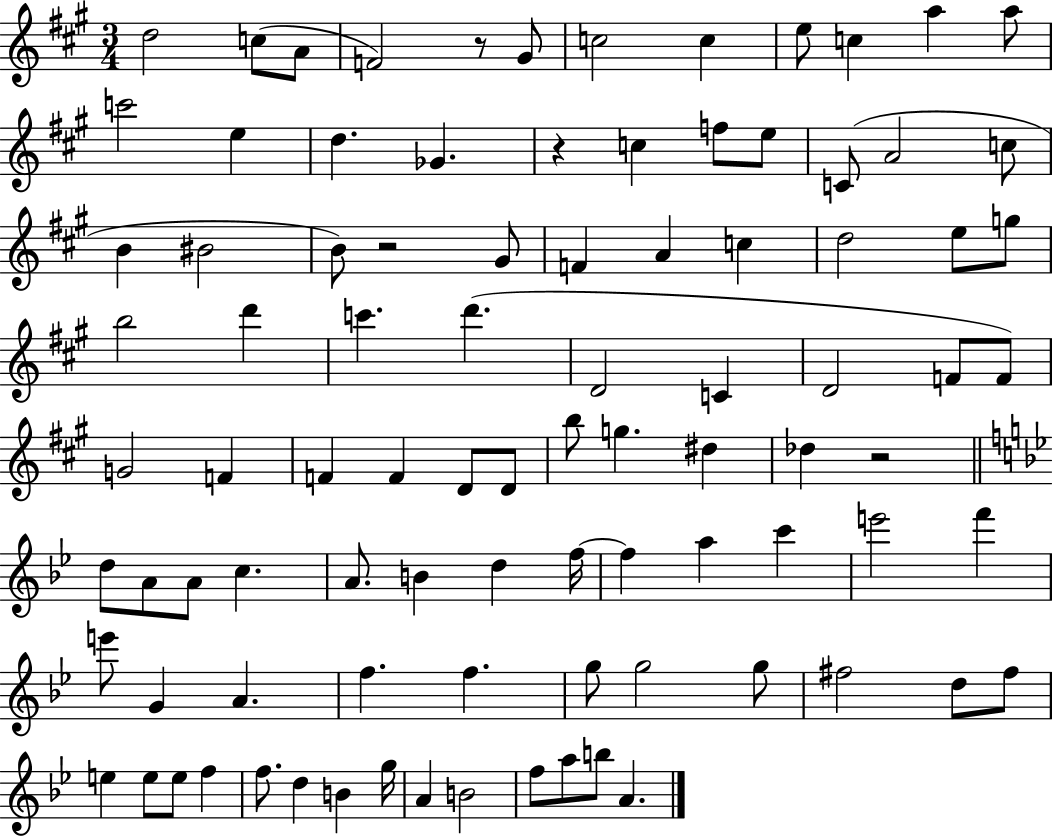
{
  \clef treble
  \numericTimeSignature
  \time 3/4
  \key a \major
  d''2 c''8( a'8 | f'2) r8 gis'8 | c''2 c''4 | e''8 c''4 a''4 a''8 | \break c'''2 e''4 | d''4. ges'4. | r4 c''4 f''8 e''8 | c'8( a'2 c''8 | \break b'4 bis'2 | b'8) r2 gis'8 | f'4 a'4 c''4 | d''2 e''8 g''8 | \break b''2 d'''4 | c'''4. d'''4.( | d'2 c'4 | d'2 f'8 f'8) | \break g'2 f'4 | f'4 f'4 d'8 d'8 | b''8 g''4. dis''4 | des''4 r2 | \break \bar "||" \break \key bes \major d''8 a'8 a'8 c''4. | a'8. b'4 d''4 f''16~ | f''4 a''4 c'''4 | e'''2 f'''4 | \break e'''8 g'4 a'4. | f''4. f''4. | g''8 g''2 g''8 | fis''2 d''8 fis''8 | \break e''4 e''8 e''8 f''4 | f''8. d''4 b'4 g''16 | a'4 b'2 | f''8 a''8 b''8 a'4. | \break \bar "|."
}